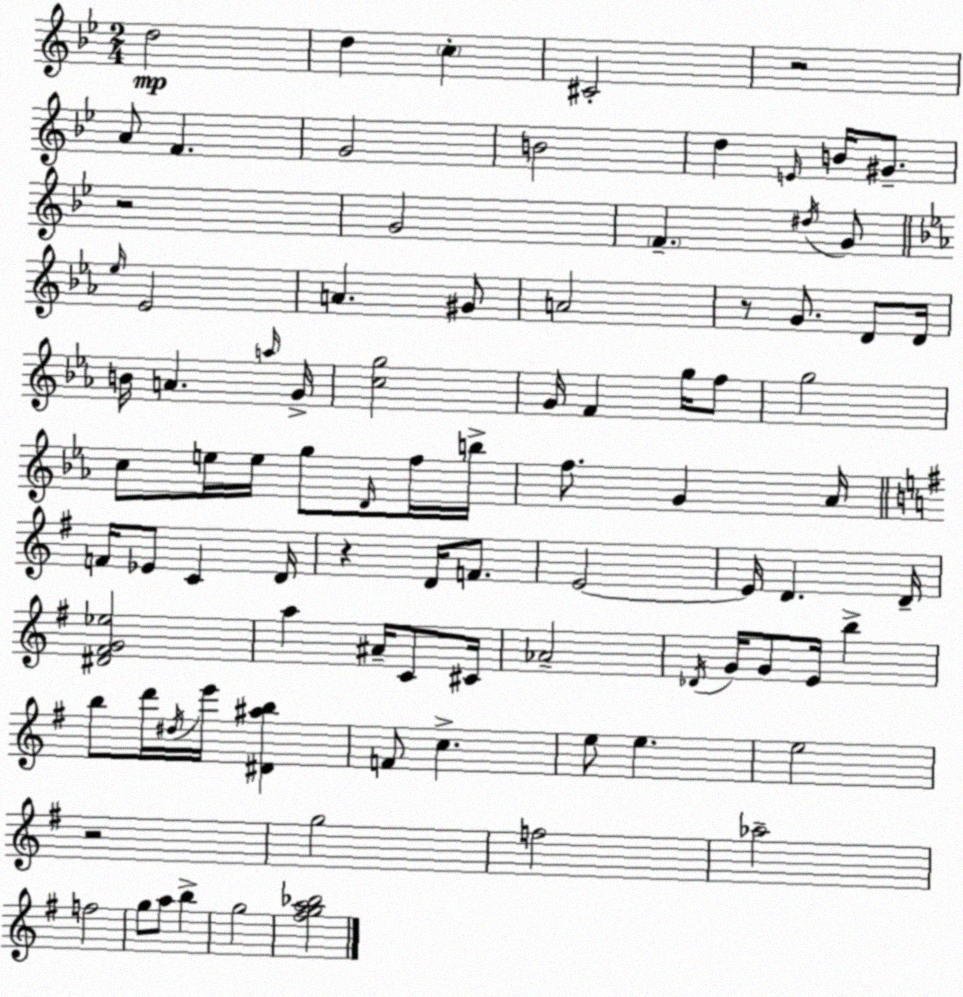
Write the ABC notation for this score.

X:1
T:
M:2/4
L:1/8
K:Gm
!mp!d4 | d2 .c2 | .^C4 | z4 |
A F3 | G4 | =B4 | d2 {=E/2} =B/2 !tenuto!^G3/2 |
z4 | G4 | !tenuto!F3 {/^d/2} G ||
K:Eb
{e/2} E4 | =A3 ^G | =A4 | z G3/2 D D/2 |
=B/2 =A3 {=a/2} !accent!G/2 | [cg]4 | G/2 F2 g/2 f | g4 |
c =e/2 =e/2 g {D/2} f/2 !accent!=b/2 | f3/2 G2 A/2 ||
K:G
=F/2 _E C2 D/2 | z2 D/2 =F3/2 | E4- | E/2 D3 !tenuto!D/2 |
[^DFG_e]4 | a2 !tenuto!^A/2 C ^C/2 | !tenuto!_A4 | {/_D/2} G/2 G E/2 !accent!b2 |
b d'/2 {/^d/2} e'/2 [^D^ab]2 | =F !accent!c3 | e e3 | e4 |
z4 | g4 | =f4 | !tenuto!_a4 |
=f4 | g a !accent!b2 | g4 | [fga_b]4 |]